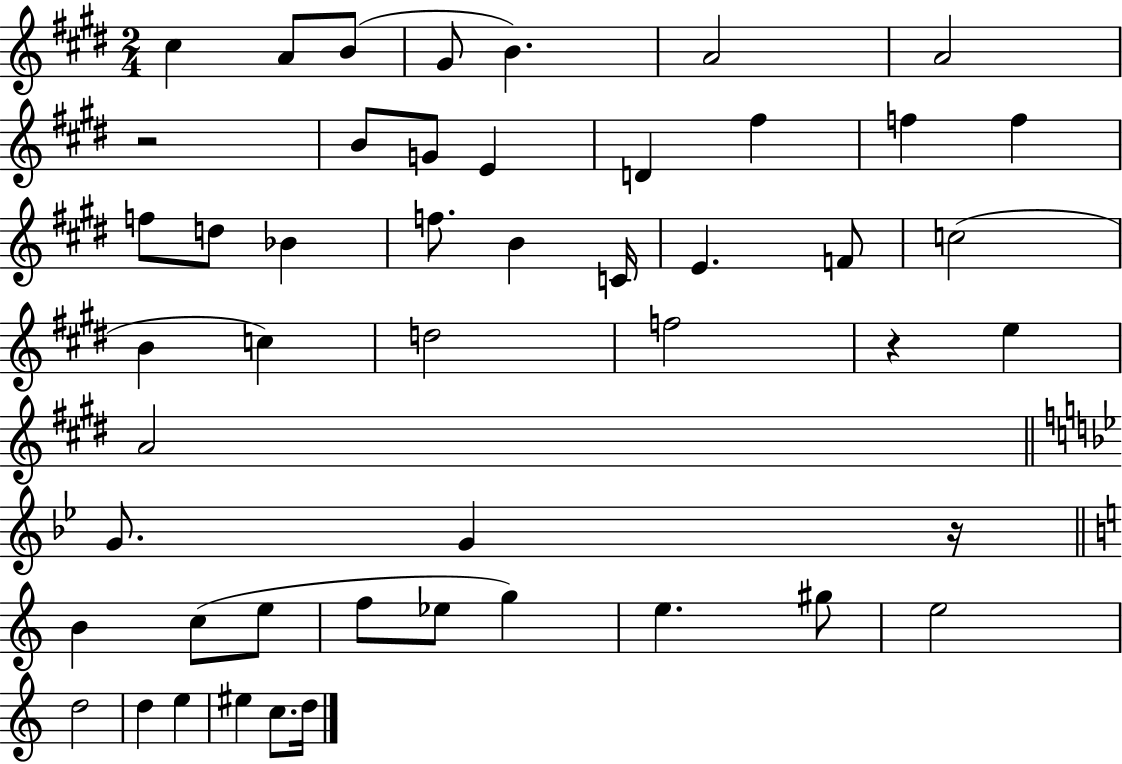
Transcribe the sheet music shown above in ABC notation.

X:1
T:
M:2/4
L:1/8
K:E
c2 A (B | G B3) | A4 | A4 |
z4 | B =G E2 | =D2 f2 | =f2 =f2 |
=f =d _B2 | =f3/2 B2 =C/2 | E3 =F | (=c4 |
B2 =c2) | =d4 | =f4 | z2 e2 |
A4 ||
K:Bb
G3/2 G2 z/2 ||
K:C
B2 (c e | f _e g2) | e3 ^g | e4 |
d4 | d2 e2 | ^e2 c3/2 d/2 |]